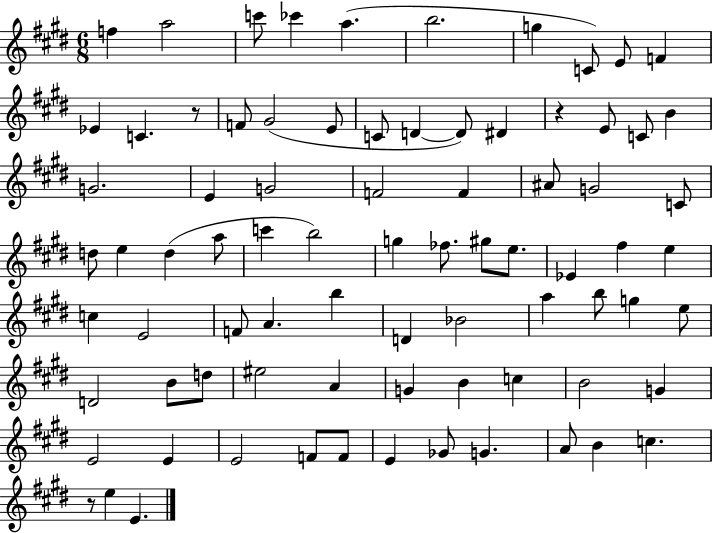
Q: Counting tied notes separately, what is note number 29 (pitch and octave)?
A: G4